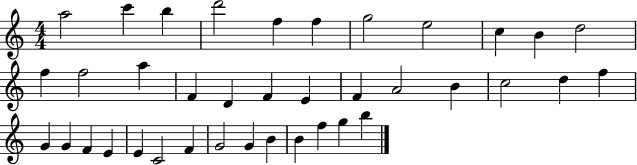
X:1
T:
M:4/4
L:1/8
K:C
a4 c'2 b2 | d'4 f2 f2 | g4 e4 | c2 B2 d4 |
f2 f4 a2 | F2 D2 F2 E2 | F2 A4 B2 | c4 d2 f2 |
G2 G2 F2 E2 | E2 C4 F2 | G4 G2 B2 | B2 f2 g2 b2 |]